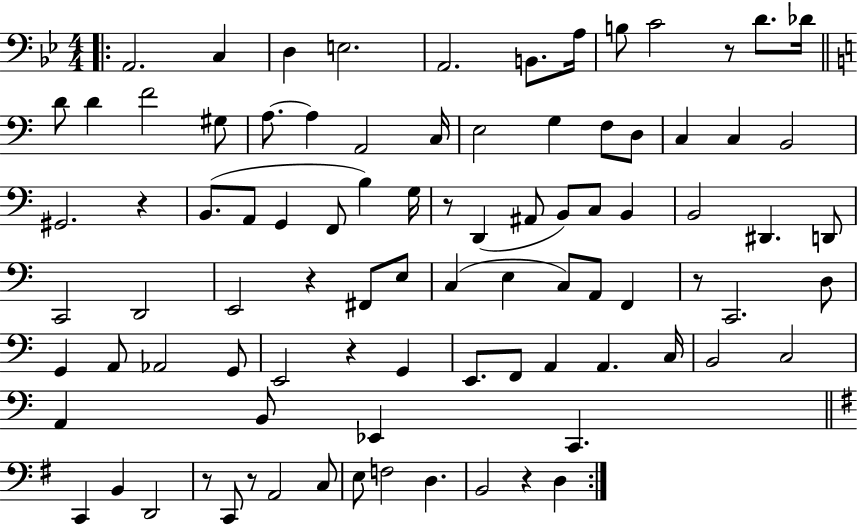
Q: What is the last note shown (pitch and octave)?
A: D3